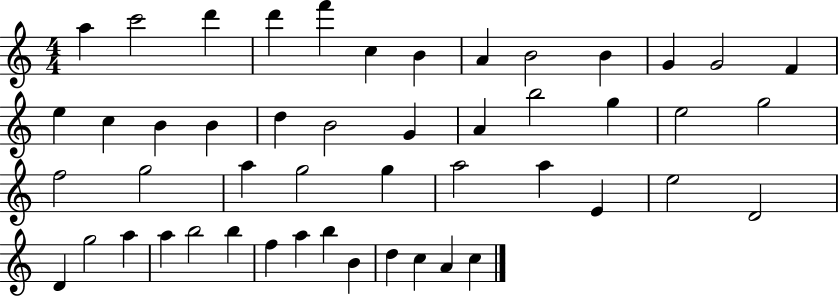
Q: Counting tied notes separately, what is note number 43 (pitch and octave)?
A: A5